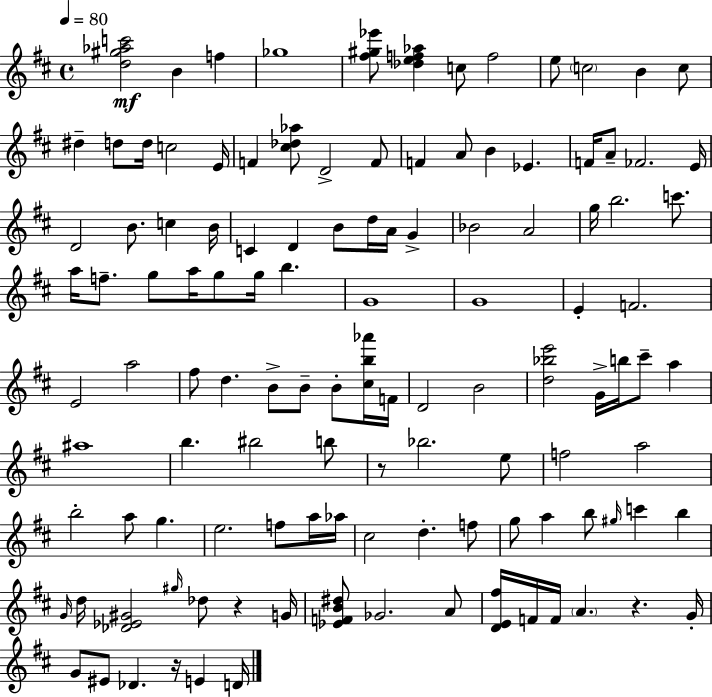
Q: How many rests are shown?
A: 4